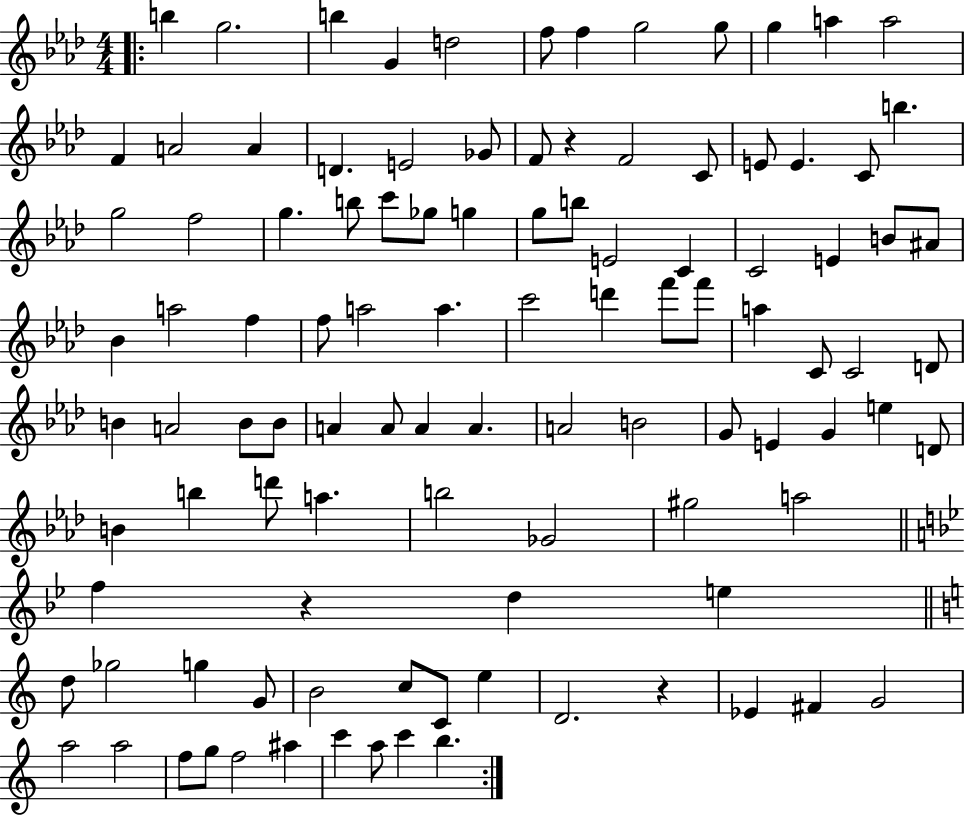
{
  \clef treble
  \numericTimeSignature
  \time 4/4
  \key aes \major
  \repeat volta 2 { \bar ".|:" b''4 g''2. | b''4 g'4 d''2 | f''8 f''4 g''2 g''8 | g''4 a''4 a''2 | \break f'4 a'2 a'4 | d'4. e'2 ges'8 | f'8 r4 f'2 c'8 | e'8 e'4. c'8 b''4. | \break g''2 f''2 | g''4. b''8 c'''8 ges''8 g''4 | g''8 b''8 e'2 c'4 | c'2 e'4 b'8 ais'8 | \break bes'4 a''2 f''4 | f''8 a''2 a''4. | c'''2 d'''4 f'''8 f'''8 | a''4 c'8 c'2 d'8 | \break b'4 a'2 b'8 b'8 | a'4 a'8 a'4 a'4. | a'2 b'2 | g'8 e'4 g'4 e''4 d'8 | \break b'4 b''4 d'''8 a''4. | b''2 ges'2 | gis''2 a''2 | \bar "||" \break \key bes \major f''4 r4 d''4 e''4 | \bar "||" \break \key a \minor d''8 ges''2 g''4 g'8 | b'2 c''8 c'8 e''4 | d'2. r4 | ees'4 fis'4 g'2 | \break a''2 a''2 | f''8 g''8 f''2 ais''4 | c'''4 a''8 c'''4 b''4. | }
}